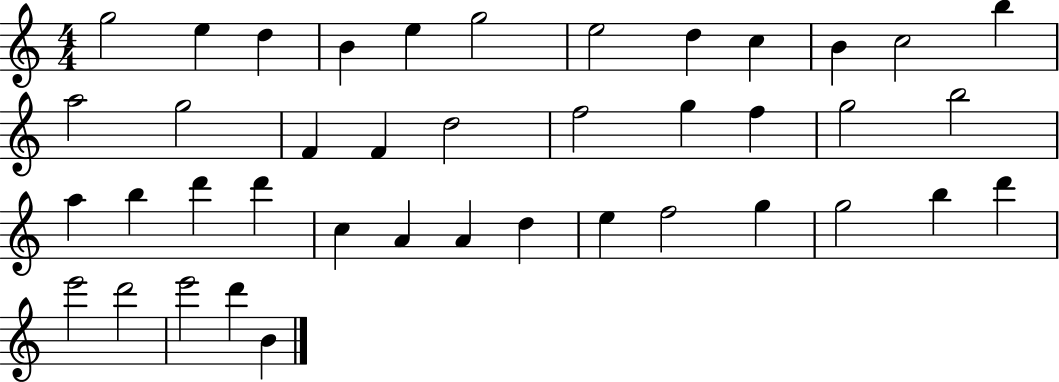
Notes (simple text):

G5/h E5/q D5/q B4/q E5/q G5/h E5/h D5/q C5/q B4/q C5/h B5/q A5/h G5/h F4/q F4/q D5/h F5/h G5/q F5/q G5/h B5/h A5/q B5/q D6/q D6/q C5/q A4/q A4/q D5/q E5/q F5/h G5/q G5/h B5/q D6/q E6/h D6/h E6/h D6/q B4/q